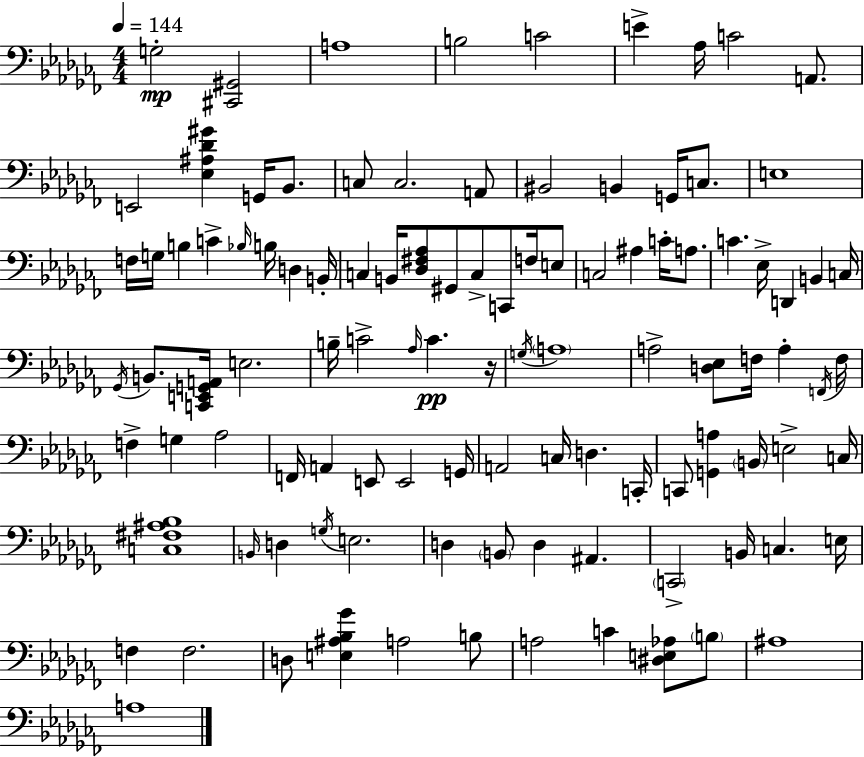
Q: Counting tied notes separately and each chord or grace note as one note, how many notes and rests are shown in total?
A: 105